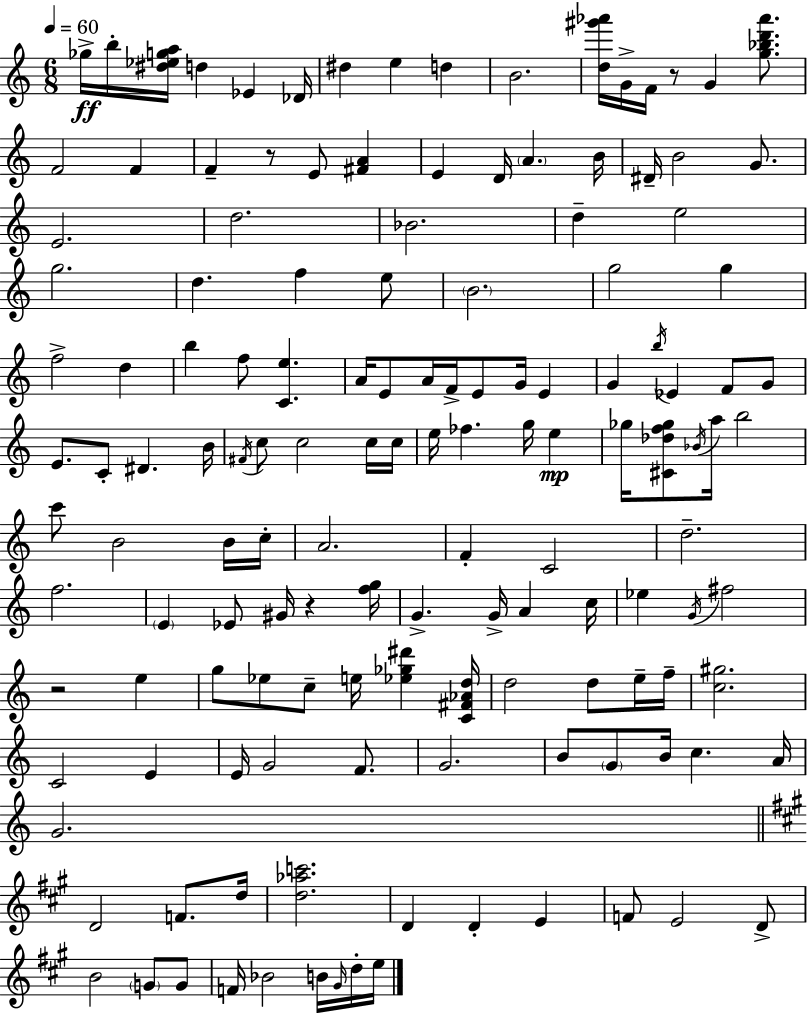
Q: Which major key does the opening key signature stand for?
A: C major